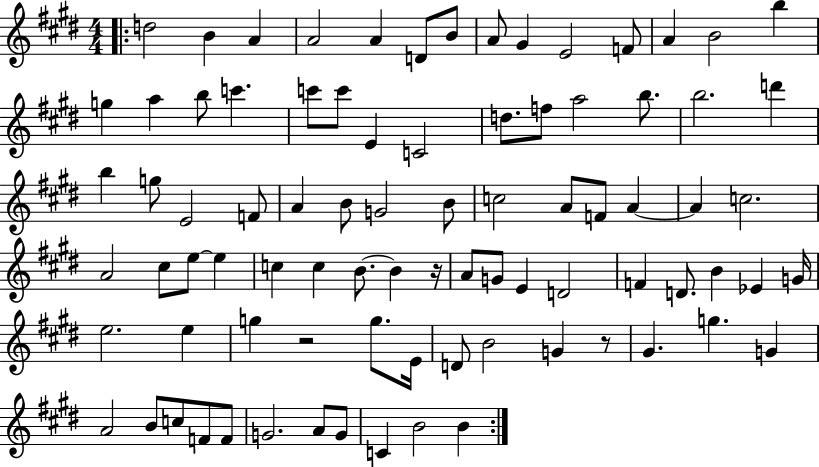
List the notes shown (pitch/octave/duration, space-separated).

D5/h B4/q A4/q A4/h A4/q D4/e B4/e A4/e G#4/q E4/h F4/e A4/q B4/h B5/q G5/q A5/q B5/e C6/q. C6/e C6/e E4/q C4/h D5/e. F5/e A5/h B5/e. B5/h. D6/q B5/q G5/e E4/h F4/e A4/q B4/e G4/h B4/e C5/h A4/e F4/e A4/q A4/q C5/h. A4/h C#5/e E5/e E5/q C5/q C5/q B4/e. B4/q R/s A4/e G4/e E4/q D4/h F4/q D4/e. B4/q Eb4/q G4/s E5/h. E5/q G5/q R/h G5/e. E4/s D4/e B4/h G4/q R/e G#4/q. G5/q. G4/q A4/h B4/e C5/e F4/e F4/e G4/h. A4/e G4/e C4/q B4/h B4/q